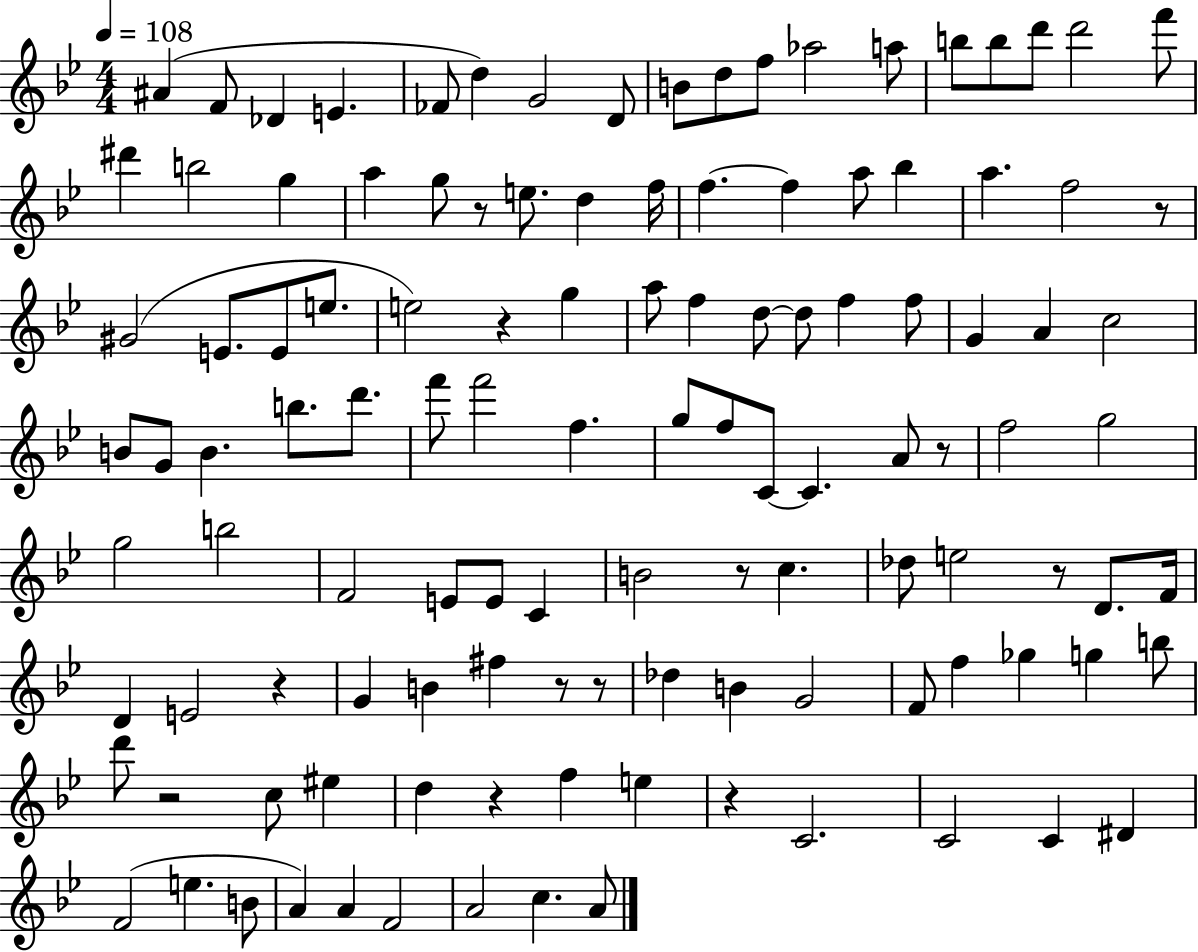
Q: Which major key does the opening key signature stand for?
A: Bb major